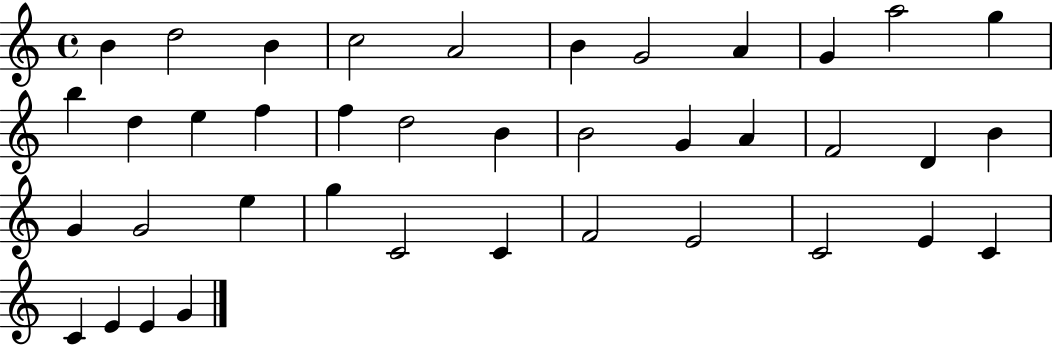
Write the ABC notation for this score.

X:1
T:
M:C
L:1/8
K:C
B2 d4 B2 | c4 A4 | B2 G4 A2 | G2 a4 g2 |
b2 d2 e2 f2 | f2 d4 B2 | B4 G2 A2 | F4 D2 B2 |
G2 G4 e2 | g2 C4 C2 | F4 E4 | C4 E2 C2 |
C2 E2 E2 G2 |]